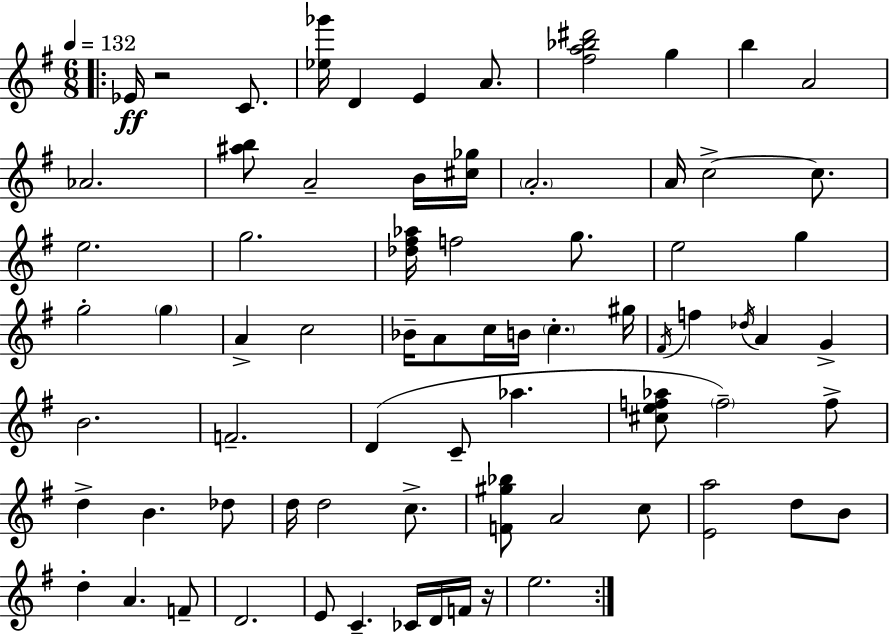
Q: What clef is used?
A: treble